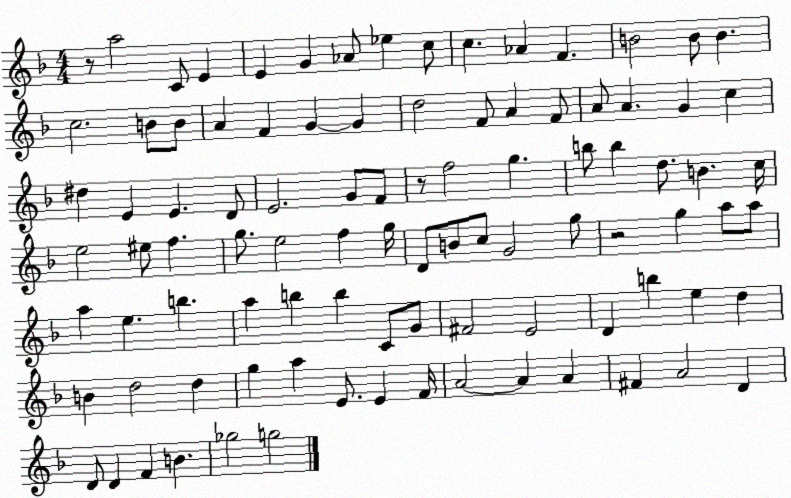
X:1
T:
M:4/4
L:1/8
K:F
z a4 C E2 | E2 G2 _A _e2 c | c3 _A2 F3 | =B4 =B =B3 |
c6 =B =B | A2 F2 G2- G2 | d4 F A2 F | A A3 G2 c2 |
^d2 E2 E3 =D | E6 G F | z f4 g3 | =b =b2 d3/2 =B3 c/2 |
e4 ^e f3 | g3/2 e4 f2 g/2 | D =B c G4 g | z4 g2 a a |
a2 e3 =b3 | a2 =b2 =b2 C G | ^F4 E4 | D2 =b2 e2 d2 |
=B2 d4 d2 | g2 a2 E3/2 E2 F/2 | A4- A2 A2 | ^F2 A4 D2 |
D D2 F2 =B3 | _g4 =g4 |]